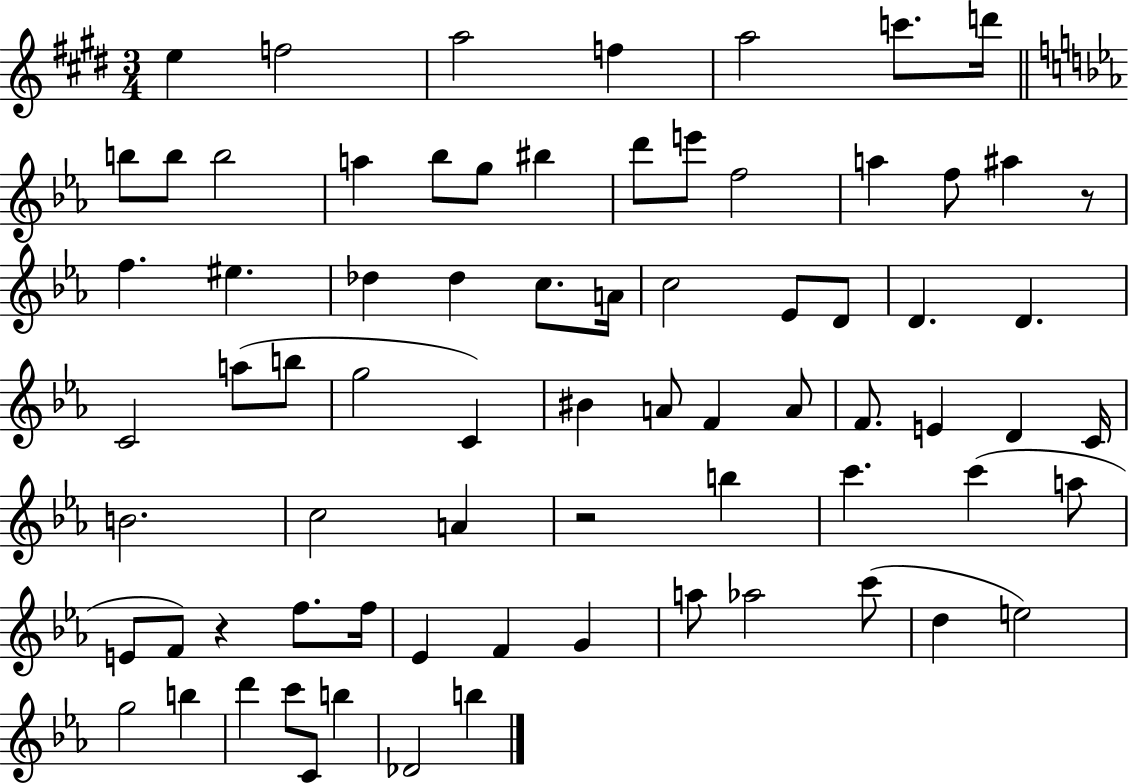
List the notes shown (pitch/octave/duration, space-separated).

E5/q F5/h A5/h F5/q A5/h C6/e. D6/s B5/e B5/e B5/h A5/q Bb5/e G5/e B#5/q D6/e E6/e F5/h A5/q F5/e A#5/q R/e F5/q. E#5/q. Db5/q Db5/q C5/e. A4/s C5/h Eb4/e D4/e D4/q. D4/q. C4/h A5/e B5/e G5/h C4/q B#4/q A4/e F4/q A4/e F4/e. E4/q D4/q C4/s B4/h. C5/h A4/q R/h B5/q C6/q. C6/q A5/e E4/e F4/e R/q F5/e. F5/s Eb4/q F4/q G4/q A5/e Ab5/h C6/e D5/q E5/h G5/h B5/q D6/q C6/e C4/e B5/q Db4/h B5/q